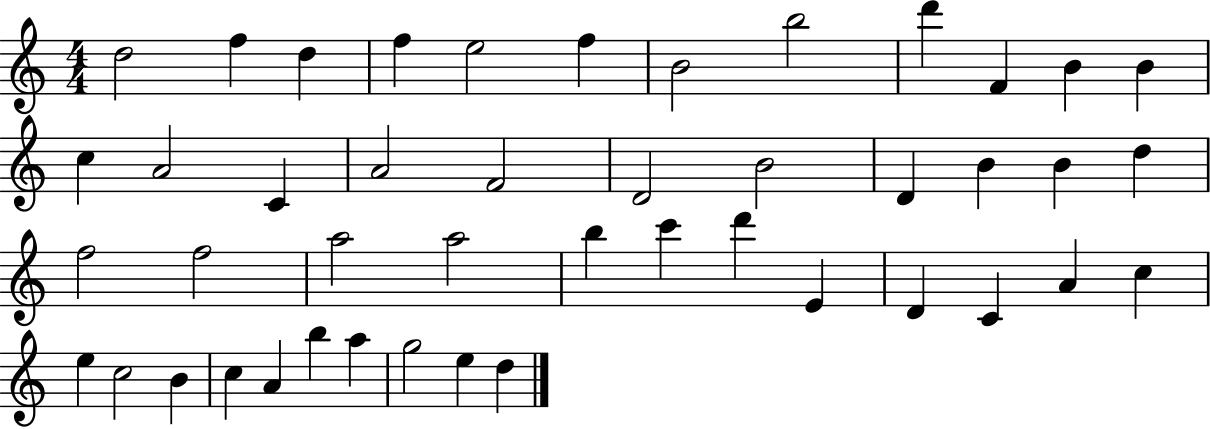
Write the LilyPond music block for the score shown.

{
  \clef treble
  \numericTimeSignature
  \time 4/4
  \key c \major
  d''2 f''4 d''4 | f''4 e''2 f''4 | b'2 b''2 | d'''4 f'4 b'4 b'4 | \break c''4 a'2 c'4 | a'2 f'2 | d'2 b'2 | d'4 b'4 b'4 d''4 | \break f''2 f''2 | a''2 a''2 | b''4 c'''4 d'''4 e'4 | d'4 c'4 a'4 c''4 | \break e''4 c''2 b'4 | c''4 a'4 b''4 a''4 | g''2 e''4 d''4 | \bar "|."
}